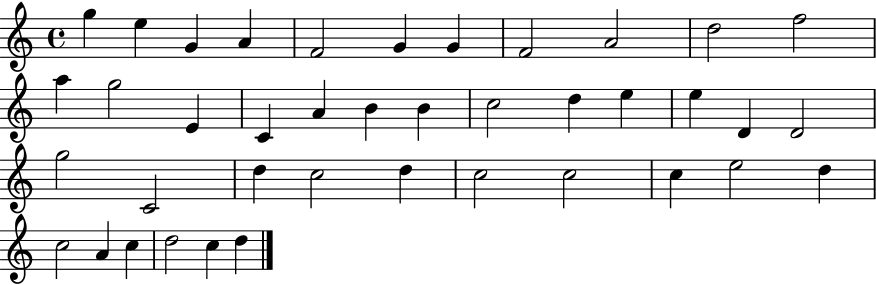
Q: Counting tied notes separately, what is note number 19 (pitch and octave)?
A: C5